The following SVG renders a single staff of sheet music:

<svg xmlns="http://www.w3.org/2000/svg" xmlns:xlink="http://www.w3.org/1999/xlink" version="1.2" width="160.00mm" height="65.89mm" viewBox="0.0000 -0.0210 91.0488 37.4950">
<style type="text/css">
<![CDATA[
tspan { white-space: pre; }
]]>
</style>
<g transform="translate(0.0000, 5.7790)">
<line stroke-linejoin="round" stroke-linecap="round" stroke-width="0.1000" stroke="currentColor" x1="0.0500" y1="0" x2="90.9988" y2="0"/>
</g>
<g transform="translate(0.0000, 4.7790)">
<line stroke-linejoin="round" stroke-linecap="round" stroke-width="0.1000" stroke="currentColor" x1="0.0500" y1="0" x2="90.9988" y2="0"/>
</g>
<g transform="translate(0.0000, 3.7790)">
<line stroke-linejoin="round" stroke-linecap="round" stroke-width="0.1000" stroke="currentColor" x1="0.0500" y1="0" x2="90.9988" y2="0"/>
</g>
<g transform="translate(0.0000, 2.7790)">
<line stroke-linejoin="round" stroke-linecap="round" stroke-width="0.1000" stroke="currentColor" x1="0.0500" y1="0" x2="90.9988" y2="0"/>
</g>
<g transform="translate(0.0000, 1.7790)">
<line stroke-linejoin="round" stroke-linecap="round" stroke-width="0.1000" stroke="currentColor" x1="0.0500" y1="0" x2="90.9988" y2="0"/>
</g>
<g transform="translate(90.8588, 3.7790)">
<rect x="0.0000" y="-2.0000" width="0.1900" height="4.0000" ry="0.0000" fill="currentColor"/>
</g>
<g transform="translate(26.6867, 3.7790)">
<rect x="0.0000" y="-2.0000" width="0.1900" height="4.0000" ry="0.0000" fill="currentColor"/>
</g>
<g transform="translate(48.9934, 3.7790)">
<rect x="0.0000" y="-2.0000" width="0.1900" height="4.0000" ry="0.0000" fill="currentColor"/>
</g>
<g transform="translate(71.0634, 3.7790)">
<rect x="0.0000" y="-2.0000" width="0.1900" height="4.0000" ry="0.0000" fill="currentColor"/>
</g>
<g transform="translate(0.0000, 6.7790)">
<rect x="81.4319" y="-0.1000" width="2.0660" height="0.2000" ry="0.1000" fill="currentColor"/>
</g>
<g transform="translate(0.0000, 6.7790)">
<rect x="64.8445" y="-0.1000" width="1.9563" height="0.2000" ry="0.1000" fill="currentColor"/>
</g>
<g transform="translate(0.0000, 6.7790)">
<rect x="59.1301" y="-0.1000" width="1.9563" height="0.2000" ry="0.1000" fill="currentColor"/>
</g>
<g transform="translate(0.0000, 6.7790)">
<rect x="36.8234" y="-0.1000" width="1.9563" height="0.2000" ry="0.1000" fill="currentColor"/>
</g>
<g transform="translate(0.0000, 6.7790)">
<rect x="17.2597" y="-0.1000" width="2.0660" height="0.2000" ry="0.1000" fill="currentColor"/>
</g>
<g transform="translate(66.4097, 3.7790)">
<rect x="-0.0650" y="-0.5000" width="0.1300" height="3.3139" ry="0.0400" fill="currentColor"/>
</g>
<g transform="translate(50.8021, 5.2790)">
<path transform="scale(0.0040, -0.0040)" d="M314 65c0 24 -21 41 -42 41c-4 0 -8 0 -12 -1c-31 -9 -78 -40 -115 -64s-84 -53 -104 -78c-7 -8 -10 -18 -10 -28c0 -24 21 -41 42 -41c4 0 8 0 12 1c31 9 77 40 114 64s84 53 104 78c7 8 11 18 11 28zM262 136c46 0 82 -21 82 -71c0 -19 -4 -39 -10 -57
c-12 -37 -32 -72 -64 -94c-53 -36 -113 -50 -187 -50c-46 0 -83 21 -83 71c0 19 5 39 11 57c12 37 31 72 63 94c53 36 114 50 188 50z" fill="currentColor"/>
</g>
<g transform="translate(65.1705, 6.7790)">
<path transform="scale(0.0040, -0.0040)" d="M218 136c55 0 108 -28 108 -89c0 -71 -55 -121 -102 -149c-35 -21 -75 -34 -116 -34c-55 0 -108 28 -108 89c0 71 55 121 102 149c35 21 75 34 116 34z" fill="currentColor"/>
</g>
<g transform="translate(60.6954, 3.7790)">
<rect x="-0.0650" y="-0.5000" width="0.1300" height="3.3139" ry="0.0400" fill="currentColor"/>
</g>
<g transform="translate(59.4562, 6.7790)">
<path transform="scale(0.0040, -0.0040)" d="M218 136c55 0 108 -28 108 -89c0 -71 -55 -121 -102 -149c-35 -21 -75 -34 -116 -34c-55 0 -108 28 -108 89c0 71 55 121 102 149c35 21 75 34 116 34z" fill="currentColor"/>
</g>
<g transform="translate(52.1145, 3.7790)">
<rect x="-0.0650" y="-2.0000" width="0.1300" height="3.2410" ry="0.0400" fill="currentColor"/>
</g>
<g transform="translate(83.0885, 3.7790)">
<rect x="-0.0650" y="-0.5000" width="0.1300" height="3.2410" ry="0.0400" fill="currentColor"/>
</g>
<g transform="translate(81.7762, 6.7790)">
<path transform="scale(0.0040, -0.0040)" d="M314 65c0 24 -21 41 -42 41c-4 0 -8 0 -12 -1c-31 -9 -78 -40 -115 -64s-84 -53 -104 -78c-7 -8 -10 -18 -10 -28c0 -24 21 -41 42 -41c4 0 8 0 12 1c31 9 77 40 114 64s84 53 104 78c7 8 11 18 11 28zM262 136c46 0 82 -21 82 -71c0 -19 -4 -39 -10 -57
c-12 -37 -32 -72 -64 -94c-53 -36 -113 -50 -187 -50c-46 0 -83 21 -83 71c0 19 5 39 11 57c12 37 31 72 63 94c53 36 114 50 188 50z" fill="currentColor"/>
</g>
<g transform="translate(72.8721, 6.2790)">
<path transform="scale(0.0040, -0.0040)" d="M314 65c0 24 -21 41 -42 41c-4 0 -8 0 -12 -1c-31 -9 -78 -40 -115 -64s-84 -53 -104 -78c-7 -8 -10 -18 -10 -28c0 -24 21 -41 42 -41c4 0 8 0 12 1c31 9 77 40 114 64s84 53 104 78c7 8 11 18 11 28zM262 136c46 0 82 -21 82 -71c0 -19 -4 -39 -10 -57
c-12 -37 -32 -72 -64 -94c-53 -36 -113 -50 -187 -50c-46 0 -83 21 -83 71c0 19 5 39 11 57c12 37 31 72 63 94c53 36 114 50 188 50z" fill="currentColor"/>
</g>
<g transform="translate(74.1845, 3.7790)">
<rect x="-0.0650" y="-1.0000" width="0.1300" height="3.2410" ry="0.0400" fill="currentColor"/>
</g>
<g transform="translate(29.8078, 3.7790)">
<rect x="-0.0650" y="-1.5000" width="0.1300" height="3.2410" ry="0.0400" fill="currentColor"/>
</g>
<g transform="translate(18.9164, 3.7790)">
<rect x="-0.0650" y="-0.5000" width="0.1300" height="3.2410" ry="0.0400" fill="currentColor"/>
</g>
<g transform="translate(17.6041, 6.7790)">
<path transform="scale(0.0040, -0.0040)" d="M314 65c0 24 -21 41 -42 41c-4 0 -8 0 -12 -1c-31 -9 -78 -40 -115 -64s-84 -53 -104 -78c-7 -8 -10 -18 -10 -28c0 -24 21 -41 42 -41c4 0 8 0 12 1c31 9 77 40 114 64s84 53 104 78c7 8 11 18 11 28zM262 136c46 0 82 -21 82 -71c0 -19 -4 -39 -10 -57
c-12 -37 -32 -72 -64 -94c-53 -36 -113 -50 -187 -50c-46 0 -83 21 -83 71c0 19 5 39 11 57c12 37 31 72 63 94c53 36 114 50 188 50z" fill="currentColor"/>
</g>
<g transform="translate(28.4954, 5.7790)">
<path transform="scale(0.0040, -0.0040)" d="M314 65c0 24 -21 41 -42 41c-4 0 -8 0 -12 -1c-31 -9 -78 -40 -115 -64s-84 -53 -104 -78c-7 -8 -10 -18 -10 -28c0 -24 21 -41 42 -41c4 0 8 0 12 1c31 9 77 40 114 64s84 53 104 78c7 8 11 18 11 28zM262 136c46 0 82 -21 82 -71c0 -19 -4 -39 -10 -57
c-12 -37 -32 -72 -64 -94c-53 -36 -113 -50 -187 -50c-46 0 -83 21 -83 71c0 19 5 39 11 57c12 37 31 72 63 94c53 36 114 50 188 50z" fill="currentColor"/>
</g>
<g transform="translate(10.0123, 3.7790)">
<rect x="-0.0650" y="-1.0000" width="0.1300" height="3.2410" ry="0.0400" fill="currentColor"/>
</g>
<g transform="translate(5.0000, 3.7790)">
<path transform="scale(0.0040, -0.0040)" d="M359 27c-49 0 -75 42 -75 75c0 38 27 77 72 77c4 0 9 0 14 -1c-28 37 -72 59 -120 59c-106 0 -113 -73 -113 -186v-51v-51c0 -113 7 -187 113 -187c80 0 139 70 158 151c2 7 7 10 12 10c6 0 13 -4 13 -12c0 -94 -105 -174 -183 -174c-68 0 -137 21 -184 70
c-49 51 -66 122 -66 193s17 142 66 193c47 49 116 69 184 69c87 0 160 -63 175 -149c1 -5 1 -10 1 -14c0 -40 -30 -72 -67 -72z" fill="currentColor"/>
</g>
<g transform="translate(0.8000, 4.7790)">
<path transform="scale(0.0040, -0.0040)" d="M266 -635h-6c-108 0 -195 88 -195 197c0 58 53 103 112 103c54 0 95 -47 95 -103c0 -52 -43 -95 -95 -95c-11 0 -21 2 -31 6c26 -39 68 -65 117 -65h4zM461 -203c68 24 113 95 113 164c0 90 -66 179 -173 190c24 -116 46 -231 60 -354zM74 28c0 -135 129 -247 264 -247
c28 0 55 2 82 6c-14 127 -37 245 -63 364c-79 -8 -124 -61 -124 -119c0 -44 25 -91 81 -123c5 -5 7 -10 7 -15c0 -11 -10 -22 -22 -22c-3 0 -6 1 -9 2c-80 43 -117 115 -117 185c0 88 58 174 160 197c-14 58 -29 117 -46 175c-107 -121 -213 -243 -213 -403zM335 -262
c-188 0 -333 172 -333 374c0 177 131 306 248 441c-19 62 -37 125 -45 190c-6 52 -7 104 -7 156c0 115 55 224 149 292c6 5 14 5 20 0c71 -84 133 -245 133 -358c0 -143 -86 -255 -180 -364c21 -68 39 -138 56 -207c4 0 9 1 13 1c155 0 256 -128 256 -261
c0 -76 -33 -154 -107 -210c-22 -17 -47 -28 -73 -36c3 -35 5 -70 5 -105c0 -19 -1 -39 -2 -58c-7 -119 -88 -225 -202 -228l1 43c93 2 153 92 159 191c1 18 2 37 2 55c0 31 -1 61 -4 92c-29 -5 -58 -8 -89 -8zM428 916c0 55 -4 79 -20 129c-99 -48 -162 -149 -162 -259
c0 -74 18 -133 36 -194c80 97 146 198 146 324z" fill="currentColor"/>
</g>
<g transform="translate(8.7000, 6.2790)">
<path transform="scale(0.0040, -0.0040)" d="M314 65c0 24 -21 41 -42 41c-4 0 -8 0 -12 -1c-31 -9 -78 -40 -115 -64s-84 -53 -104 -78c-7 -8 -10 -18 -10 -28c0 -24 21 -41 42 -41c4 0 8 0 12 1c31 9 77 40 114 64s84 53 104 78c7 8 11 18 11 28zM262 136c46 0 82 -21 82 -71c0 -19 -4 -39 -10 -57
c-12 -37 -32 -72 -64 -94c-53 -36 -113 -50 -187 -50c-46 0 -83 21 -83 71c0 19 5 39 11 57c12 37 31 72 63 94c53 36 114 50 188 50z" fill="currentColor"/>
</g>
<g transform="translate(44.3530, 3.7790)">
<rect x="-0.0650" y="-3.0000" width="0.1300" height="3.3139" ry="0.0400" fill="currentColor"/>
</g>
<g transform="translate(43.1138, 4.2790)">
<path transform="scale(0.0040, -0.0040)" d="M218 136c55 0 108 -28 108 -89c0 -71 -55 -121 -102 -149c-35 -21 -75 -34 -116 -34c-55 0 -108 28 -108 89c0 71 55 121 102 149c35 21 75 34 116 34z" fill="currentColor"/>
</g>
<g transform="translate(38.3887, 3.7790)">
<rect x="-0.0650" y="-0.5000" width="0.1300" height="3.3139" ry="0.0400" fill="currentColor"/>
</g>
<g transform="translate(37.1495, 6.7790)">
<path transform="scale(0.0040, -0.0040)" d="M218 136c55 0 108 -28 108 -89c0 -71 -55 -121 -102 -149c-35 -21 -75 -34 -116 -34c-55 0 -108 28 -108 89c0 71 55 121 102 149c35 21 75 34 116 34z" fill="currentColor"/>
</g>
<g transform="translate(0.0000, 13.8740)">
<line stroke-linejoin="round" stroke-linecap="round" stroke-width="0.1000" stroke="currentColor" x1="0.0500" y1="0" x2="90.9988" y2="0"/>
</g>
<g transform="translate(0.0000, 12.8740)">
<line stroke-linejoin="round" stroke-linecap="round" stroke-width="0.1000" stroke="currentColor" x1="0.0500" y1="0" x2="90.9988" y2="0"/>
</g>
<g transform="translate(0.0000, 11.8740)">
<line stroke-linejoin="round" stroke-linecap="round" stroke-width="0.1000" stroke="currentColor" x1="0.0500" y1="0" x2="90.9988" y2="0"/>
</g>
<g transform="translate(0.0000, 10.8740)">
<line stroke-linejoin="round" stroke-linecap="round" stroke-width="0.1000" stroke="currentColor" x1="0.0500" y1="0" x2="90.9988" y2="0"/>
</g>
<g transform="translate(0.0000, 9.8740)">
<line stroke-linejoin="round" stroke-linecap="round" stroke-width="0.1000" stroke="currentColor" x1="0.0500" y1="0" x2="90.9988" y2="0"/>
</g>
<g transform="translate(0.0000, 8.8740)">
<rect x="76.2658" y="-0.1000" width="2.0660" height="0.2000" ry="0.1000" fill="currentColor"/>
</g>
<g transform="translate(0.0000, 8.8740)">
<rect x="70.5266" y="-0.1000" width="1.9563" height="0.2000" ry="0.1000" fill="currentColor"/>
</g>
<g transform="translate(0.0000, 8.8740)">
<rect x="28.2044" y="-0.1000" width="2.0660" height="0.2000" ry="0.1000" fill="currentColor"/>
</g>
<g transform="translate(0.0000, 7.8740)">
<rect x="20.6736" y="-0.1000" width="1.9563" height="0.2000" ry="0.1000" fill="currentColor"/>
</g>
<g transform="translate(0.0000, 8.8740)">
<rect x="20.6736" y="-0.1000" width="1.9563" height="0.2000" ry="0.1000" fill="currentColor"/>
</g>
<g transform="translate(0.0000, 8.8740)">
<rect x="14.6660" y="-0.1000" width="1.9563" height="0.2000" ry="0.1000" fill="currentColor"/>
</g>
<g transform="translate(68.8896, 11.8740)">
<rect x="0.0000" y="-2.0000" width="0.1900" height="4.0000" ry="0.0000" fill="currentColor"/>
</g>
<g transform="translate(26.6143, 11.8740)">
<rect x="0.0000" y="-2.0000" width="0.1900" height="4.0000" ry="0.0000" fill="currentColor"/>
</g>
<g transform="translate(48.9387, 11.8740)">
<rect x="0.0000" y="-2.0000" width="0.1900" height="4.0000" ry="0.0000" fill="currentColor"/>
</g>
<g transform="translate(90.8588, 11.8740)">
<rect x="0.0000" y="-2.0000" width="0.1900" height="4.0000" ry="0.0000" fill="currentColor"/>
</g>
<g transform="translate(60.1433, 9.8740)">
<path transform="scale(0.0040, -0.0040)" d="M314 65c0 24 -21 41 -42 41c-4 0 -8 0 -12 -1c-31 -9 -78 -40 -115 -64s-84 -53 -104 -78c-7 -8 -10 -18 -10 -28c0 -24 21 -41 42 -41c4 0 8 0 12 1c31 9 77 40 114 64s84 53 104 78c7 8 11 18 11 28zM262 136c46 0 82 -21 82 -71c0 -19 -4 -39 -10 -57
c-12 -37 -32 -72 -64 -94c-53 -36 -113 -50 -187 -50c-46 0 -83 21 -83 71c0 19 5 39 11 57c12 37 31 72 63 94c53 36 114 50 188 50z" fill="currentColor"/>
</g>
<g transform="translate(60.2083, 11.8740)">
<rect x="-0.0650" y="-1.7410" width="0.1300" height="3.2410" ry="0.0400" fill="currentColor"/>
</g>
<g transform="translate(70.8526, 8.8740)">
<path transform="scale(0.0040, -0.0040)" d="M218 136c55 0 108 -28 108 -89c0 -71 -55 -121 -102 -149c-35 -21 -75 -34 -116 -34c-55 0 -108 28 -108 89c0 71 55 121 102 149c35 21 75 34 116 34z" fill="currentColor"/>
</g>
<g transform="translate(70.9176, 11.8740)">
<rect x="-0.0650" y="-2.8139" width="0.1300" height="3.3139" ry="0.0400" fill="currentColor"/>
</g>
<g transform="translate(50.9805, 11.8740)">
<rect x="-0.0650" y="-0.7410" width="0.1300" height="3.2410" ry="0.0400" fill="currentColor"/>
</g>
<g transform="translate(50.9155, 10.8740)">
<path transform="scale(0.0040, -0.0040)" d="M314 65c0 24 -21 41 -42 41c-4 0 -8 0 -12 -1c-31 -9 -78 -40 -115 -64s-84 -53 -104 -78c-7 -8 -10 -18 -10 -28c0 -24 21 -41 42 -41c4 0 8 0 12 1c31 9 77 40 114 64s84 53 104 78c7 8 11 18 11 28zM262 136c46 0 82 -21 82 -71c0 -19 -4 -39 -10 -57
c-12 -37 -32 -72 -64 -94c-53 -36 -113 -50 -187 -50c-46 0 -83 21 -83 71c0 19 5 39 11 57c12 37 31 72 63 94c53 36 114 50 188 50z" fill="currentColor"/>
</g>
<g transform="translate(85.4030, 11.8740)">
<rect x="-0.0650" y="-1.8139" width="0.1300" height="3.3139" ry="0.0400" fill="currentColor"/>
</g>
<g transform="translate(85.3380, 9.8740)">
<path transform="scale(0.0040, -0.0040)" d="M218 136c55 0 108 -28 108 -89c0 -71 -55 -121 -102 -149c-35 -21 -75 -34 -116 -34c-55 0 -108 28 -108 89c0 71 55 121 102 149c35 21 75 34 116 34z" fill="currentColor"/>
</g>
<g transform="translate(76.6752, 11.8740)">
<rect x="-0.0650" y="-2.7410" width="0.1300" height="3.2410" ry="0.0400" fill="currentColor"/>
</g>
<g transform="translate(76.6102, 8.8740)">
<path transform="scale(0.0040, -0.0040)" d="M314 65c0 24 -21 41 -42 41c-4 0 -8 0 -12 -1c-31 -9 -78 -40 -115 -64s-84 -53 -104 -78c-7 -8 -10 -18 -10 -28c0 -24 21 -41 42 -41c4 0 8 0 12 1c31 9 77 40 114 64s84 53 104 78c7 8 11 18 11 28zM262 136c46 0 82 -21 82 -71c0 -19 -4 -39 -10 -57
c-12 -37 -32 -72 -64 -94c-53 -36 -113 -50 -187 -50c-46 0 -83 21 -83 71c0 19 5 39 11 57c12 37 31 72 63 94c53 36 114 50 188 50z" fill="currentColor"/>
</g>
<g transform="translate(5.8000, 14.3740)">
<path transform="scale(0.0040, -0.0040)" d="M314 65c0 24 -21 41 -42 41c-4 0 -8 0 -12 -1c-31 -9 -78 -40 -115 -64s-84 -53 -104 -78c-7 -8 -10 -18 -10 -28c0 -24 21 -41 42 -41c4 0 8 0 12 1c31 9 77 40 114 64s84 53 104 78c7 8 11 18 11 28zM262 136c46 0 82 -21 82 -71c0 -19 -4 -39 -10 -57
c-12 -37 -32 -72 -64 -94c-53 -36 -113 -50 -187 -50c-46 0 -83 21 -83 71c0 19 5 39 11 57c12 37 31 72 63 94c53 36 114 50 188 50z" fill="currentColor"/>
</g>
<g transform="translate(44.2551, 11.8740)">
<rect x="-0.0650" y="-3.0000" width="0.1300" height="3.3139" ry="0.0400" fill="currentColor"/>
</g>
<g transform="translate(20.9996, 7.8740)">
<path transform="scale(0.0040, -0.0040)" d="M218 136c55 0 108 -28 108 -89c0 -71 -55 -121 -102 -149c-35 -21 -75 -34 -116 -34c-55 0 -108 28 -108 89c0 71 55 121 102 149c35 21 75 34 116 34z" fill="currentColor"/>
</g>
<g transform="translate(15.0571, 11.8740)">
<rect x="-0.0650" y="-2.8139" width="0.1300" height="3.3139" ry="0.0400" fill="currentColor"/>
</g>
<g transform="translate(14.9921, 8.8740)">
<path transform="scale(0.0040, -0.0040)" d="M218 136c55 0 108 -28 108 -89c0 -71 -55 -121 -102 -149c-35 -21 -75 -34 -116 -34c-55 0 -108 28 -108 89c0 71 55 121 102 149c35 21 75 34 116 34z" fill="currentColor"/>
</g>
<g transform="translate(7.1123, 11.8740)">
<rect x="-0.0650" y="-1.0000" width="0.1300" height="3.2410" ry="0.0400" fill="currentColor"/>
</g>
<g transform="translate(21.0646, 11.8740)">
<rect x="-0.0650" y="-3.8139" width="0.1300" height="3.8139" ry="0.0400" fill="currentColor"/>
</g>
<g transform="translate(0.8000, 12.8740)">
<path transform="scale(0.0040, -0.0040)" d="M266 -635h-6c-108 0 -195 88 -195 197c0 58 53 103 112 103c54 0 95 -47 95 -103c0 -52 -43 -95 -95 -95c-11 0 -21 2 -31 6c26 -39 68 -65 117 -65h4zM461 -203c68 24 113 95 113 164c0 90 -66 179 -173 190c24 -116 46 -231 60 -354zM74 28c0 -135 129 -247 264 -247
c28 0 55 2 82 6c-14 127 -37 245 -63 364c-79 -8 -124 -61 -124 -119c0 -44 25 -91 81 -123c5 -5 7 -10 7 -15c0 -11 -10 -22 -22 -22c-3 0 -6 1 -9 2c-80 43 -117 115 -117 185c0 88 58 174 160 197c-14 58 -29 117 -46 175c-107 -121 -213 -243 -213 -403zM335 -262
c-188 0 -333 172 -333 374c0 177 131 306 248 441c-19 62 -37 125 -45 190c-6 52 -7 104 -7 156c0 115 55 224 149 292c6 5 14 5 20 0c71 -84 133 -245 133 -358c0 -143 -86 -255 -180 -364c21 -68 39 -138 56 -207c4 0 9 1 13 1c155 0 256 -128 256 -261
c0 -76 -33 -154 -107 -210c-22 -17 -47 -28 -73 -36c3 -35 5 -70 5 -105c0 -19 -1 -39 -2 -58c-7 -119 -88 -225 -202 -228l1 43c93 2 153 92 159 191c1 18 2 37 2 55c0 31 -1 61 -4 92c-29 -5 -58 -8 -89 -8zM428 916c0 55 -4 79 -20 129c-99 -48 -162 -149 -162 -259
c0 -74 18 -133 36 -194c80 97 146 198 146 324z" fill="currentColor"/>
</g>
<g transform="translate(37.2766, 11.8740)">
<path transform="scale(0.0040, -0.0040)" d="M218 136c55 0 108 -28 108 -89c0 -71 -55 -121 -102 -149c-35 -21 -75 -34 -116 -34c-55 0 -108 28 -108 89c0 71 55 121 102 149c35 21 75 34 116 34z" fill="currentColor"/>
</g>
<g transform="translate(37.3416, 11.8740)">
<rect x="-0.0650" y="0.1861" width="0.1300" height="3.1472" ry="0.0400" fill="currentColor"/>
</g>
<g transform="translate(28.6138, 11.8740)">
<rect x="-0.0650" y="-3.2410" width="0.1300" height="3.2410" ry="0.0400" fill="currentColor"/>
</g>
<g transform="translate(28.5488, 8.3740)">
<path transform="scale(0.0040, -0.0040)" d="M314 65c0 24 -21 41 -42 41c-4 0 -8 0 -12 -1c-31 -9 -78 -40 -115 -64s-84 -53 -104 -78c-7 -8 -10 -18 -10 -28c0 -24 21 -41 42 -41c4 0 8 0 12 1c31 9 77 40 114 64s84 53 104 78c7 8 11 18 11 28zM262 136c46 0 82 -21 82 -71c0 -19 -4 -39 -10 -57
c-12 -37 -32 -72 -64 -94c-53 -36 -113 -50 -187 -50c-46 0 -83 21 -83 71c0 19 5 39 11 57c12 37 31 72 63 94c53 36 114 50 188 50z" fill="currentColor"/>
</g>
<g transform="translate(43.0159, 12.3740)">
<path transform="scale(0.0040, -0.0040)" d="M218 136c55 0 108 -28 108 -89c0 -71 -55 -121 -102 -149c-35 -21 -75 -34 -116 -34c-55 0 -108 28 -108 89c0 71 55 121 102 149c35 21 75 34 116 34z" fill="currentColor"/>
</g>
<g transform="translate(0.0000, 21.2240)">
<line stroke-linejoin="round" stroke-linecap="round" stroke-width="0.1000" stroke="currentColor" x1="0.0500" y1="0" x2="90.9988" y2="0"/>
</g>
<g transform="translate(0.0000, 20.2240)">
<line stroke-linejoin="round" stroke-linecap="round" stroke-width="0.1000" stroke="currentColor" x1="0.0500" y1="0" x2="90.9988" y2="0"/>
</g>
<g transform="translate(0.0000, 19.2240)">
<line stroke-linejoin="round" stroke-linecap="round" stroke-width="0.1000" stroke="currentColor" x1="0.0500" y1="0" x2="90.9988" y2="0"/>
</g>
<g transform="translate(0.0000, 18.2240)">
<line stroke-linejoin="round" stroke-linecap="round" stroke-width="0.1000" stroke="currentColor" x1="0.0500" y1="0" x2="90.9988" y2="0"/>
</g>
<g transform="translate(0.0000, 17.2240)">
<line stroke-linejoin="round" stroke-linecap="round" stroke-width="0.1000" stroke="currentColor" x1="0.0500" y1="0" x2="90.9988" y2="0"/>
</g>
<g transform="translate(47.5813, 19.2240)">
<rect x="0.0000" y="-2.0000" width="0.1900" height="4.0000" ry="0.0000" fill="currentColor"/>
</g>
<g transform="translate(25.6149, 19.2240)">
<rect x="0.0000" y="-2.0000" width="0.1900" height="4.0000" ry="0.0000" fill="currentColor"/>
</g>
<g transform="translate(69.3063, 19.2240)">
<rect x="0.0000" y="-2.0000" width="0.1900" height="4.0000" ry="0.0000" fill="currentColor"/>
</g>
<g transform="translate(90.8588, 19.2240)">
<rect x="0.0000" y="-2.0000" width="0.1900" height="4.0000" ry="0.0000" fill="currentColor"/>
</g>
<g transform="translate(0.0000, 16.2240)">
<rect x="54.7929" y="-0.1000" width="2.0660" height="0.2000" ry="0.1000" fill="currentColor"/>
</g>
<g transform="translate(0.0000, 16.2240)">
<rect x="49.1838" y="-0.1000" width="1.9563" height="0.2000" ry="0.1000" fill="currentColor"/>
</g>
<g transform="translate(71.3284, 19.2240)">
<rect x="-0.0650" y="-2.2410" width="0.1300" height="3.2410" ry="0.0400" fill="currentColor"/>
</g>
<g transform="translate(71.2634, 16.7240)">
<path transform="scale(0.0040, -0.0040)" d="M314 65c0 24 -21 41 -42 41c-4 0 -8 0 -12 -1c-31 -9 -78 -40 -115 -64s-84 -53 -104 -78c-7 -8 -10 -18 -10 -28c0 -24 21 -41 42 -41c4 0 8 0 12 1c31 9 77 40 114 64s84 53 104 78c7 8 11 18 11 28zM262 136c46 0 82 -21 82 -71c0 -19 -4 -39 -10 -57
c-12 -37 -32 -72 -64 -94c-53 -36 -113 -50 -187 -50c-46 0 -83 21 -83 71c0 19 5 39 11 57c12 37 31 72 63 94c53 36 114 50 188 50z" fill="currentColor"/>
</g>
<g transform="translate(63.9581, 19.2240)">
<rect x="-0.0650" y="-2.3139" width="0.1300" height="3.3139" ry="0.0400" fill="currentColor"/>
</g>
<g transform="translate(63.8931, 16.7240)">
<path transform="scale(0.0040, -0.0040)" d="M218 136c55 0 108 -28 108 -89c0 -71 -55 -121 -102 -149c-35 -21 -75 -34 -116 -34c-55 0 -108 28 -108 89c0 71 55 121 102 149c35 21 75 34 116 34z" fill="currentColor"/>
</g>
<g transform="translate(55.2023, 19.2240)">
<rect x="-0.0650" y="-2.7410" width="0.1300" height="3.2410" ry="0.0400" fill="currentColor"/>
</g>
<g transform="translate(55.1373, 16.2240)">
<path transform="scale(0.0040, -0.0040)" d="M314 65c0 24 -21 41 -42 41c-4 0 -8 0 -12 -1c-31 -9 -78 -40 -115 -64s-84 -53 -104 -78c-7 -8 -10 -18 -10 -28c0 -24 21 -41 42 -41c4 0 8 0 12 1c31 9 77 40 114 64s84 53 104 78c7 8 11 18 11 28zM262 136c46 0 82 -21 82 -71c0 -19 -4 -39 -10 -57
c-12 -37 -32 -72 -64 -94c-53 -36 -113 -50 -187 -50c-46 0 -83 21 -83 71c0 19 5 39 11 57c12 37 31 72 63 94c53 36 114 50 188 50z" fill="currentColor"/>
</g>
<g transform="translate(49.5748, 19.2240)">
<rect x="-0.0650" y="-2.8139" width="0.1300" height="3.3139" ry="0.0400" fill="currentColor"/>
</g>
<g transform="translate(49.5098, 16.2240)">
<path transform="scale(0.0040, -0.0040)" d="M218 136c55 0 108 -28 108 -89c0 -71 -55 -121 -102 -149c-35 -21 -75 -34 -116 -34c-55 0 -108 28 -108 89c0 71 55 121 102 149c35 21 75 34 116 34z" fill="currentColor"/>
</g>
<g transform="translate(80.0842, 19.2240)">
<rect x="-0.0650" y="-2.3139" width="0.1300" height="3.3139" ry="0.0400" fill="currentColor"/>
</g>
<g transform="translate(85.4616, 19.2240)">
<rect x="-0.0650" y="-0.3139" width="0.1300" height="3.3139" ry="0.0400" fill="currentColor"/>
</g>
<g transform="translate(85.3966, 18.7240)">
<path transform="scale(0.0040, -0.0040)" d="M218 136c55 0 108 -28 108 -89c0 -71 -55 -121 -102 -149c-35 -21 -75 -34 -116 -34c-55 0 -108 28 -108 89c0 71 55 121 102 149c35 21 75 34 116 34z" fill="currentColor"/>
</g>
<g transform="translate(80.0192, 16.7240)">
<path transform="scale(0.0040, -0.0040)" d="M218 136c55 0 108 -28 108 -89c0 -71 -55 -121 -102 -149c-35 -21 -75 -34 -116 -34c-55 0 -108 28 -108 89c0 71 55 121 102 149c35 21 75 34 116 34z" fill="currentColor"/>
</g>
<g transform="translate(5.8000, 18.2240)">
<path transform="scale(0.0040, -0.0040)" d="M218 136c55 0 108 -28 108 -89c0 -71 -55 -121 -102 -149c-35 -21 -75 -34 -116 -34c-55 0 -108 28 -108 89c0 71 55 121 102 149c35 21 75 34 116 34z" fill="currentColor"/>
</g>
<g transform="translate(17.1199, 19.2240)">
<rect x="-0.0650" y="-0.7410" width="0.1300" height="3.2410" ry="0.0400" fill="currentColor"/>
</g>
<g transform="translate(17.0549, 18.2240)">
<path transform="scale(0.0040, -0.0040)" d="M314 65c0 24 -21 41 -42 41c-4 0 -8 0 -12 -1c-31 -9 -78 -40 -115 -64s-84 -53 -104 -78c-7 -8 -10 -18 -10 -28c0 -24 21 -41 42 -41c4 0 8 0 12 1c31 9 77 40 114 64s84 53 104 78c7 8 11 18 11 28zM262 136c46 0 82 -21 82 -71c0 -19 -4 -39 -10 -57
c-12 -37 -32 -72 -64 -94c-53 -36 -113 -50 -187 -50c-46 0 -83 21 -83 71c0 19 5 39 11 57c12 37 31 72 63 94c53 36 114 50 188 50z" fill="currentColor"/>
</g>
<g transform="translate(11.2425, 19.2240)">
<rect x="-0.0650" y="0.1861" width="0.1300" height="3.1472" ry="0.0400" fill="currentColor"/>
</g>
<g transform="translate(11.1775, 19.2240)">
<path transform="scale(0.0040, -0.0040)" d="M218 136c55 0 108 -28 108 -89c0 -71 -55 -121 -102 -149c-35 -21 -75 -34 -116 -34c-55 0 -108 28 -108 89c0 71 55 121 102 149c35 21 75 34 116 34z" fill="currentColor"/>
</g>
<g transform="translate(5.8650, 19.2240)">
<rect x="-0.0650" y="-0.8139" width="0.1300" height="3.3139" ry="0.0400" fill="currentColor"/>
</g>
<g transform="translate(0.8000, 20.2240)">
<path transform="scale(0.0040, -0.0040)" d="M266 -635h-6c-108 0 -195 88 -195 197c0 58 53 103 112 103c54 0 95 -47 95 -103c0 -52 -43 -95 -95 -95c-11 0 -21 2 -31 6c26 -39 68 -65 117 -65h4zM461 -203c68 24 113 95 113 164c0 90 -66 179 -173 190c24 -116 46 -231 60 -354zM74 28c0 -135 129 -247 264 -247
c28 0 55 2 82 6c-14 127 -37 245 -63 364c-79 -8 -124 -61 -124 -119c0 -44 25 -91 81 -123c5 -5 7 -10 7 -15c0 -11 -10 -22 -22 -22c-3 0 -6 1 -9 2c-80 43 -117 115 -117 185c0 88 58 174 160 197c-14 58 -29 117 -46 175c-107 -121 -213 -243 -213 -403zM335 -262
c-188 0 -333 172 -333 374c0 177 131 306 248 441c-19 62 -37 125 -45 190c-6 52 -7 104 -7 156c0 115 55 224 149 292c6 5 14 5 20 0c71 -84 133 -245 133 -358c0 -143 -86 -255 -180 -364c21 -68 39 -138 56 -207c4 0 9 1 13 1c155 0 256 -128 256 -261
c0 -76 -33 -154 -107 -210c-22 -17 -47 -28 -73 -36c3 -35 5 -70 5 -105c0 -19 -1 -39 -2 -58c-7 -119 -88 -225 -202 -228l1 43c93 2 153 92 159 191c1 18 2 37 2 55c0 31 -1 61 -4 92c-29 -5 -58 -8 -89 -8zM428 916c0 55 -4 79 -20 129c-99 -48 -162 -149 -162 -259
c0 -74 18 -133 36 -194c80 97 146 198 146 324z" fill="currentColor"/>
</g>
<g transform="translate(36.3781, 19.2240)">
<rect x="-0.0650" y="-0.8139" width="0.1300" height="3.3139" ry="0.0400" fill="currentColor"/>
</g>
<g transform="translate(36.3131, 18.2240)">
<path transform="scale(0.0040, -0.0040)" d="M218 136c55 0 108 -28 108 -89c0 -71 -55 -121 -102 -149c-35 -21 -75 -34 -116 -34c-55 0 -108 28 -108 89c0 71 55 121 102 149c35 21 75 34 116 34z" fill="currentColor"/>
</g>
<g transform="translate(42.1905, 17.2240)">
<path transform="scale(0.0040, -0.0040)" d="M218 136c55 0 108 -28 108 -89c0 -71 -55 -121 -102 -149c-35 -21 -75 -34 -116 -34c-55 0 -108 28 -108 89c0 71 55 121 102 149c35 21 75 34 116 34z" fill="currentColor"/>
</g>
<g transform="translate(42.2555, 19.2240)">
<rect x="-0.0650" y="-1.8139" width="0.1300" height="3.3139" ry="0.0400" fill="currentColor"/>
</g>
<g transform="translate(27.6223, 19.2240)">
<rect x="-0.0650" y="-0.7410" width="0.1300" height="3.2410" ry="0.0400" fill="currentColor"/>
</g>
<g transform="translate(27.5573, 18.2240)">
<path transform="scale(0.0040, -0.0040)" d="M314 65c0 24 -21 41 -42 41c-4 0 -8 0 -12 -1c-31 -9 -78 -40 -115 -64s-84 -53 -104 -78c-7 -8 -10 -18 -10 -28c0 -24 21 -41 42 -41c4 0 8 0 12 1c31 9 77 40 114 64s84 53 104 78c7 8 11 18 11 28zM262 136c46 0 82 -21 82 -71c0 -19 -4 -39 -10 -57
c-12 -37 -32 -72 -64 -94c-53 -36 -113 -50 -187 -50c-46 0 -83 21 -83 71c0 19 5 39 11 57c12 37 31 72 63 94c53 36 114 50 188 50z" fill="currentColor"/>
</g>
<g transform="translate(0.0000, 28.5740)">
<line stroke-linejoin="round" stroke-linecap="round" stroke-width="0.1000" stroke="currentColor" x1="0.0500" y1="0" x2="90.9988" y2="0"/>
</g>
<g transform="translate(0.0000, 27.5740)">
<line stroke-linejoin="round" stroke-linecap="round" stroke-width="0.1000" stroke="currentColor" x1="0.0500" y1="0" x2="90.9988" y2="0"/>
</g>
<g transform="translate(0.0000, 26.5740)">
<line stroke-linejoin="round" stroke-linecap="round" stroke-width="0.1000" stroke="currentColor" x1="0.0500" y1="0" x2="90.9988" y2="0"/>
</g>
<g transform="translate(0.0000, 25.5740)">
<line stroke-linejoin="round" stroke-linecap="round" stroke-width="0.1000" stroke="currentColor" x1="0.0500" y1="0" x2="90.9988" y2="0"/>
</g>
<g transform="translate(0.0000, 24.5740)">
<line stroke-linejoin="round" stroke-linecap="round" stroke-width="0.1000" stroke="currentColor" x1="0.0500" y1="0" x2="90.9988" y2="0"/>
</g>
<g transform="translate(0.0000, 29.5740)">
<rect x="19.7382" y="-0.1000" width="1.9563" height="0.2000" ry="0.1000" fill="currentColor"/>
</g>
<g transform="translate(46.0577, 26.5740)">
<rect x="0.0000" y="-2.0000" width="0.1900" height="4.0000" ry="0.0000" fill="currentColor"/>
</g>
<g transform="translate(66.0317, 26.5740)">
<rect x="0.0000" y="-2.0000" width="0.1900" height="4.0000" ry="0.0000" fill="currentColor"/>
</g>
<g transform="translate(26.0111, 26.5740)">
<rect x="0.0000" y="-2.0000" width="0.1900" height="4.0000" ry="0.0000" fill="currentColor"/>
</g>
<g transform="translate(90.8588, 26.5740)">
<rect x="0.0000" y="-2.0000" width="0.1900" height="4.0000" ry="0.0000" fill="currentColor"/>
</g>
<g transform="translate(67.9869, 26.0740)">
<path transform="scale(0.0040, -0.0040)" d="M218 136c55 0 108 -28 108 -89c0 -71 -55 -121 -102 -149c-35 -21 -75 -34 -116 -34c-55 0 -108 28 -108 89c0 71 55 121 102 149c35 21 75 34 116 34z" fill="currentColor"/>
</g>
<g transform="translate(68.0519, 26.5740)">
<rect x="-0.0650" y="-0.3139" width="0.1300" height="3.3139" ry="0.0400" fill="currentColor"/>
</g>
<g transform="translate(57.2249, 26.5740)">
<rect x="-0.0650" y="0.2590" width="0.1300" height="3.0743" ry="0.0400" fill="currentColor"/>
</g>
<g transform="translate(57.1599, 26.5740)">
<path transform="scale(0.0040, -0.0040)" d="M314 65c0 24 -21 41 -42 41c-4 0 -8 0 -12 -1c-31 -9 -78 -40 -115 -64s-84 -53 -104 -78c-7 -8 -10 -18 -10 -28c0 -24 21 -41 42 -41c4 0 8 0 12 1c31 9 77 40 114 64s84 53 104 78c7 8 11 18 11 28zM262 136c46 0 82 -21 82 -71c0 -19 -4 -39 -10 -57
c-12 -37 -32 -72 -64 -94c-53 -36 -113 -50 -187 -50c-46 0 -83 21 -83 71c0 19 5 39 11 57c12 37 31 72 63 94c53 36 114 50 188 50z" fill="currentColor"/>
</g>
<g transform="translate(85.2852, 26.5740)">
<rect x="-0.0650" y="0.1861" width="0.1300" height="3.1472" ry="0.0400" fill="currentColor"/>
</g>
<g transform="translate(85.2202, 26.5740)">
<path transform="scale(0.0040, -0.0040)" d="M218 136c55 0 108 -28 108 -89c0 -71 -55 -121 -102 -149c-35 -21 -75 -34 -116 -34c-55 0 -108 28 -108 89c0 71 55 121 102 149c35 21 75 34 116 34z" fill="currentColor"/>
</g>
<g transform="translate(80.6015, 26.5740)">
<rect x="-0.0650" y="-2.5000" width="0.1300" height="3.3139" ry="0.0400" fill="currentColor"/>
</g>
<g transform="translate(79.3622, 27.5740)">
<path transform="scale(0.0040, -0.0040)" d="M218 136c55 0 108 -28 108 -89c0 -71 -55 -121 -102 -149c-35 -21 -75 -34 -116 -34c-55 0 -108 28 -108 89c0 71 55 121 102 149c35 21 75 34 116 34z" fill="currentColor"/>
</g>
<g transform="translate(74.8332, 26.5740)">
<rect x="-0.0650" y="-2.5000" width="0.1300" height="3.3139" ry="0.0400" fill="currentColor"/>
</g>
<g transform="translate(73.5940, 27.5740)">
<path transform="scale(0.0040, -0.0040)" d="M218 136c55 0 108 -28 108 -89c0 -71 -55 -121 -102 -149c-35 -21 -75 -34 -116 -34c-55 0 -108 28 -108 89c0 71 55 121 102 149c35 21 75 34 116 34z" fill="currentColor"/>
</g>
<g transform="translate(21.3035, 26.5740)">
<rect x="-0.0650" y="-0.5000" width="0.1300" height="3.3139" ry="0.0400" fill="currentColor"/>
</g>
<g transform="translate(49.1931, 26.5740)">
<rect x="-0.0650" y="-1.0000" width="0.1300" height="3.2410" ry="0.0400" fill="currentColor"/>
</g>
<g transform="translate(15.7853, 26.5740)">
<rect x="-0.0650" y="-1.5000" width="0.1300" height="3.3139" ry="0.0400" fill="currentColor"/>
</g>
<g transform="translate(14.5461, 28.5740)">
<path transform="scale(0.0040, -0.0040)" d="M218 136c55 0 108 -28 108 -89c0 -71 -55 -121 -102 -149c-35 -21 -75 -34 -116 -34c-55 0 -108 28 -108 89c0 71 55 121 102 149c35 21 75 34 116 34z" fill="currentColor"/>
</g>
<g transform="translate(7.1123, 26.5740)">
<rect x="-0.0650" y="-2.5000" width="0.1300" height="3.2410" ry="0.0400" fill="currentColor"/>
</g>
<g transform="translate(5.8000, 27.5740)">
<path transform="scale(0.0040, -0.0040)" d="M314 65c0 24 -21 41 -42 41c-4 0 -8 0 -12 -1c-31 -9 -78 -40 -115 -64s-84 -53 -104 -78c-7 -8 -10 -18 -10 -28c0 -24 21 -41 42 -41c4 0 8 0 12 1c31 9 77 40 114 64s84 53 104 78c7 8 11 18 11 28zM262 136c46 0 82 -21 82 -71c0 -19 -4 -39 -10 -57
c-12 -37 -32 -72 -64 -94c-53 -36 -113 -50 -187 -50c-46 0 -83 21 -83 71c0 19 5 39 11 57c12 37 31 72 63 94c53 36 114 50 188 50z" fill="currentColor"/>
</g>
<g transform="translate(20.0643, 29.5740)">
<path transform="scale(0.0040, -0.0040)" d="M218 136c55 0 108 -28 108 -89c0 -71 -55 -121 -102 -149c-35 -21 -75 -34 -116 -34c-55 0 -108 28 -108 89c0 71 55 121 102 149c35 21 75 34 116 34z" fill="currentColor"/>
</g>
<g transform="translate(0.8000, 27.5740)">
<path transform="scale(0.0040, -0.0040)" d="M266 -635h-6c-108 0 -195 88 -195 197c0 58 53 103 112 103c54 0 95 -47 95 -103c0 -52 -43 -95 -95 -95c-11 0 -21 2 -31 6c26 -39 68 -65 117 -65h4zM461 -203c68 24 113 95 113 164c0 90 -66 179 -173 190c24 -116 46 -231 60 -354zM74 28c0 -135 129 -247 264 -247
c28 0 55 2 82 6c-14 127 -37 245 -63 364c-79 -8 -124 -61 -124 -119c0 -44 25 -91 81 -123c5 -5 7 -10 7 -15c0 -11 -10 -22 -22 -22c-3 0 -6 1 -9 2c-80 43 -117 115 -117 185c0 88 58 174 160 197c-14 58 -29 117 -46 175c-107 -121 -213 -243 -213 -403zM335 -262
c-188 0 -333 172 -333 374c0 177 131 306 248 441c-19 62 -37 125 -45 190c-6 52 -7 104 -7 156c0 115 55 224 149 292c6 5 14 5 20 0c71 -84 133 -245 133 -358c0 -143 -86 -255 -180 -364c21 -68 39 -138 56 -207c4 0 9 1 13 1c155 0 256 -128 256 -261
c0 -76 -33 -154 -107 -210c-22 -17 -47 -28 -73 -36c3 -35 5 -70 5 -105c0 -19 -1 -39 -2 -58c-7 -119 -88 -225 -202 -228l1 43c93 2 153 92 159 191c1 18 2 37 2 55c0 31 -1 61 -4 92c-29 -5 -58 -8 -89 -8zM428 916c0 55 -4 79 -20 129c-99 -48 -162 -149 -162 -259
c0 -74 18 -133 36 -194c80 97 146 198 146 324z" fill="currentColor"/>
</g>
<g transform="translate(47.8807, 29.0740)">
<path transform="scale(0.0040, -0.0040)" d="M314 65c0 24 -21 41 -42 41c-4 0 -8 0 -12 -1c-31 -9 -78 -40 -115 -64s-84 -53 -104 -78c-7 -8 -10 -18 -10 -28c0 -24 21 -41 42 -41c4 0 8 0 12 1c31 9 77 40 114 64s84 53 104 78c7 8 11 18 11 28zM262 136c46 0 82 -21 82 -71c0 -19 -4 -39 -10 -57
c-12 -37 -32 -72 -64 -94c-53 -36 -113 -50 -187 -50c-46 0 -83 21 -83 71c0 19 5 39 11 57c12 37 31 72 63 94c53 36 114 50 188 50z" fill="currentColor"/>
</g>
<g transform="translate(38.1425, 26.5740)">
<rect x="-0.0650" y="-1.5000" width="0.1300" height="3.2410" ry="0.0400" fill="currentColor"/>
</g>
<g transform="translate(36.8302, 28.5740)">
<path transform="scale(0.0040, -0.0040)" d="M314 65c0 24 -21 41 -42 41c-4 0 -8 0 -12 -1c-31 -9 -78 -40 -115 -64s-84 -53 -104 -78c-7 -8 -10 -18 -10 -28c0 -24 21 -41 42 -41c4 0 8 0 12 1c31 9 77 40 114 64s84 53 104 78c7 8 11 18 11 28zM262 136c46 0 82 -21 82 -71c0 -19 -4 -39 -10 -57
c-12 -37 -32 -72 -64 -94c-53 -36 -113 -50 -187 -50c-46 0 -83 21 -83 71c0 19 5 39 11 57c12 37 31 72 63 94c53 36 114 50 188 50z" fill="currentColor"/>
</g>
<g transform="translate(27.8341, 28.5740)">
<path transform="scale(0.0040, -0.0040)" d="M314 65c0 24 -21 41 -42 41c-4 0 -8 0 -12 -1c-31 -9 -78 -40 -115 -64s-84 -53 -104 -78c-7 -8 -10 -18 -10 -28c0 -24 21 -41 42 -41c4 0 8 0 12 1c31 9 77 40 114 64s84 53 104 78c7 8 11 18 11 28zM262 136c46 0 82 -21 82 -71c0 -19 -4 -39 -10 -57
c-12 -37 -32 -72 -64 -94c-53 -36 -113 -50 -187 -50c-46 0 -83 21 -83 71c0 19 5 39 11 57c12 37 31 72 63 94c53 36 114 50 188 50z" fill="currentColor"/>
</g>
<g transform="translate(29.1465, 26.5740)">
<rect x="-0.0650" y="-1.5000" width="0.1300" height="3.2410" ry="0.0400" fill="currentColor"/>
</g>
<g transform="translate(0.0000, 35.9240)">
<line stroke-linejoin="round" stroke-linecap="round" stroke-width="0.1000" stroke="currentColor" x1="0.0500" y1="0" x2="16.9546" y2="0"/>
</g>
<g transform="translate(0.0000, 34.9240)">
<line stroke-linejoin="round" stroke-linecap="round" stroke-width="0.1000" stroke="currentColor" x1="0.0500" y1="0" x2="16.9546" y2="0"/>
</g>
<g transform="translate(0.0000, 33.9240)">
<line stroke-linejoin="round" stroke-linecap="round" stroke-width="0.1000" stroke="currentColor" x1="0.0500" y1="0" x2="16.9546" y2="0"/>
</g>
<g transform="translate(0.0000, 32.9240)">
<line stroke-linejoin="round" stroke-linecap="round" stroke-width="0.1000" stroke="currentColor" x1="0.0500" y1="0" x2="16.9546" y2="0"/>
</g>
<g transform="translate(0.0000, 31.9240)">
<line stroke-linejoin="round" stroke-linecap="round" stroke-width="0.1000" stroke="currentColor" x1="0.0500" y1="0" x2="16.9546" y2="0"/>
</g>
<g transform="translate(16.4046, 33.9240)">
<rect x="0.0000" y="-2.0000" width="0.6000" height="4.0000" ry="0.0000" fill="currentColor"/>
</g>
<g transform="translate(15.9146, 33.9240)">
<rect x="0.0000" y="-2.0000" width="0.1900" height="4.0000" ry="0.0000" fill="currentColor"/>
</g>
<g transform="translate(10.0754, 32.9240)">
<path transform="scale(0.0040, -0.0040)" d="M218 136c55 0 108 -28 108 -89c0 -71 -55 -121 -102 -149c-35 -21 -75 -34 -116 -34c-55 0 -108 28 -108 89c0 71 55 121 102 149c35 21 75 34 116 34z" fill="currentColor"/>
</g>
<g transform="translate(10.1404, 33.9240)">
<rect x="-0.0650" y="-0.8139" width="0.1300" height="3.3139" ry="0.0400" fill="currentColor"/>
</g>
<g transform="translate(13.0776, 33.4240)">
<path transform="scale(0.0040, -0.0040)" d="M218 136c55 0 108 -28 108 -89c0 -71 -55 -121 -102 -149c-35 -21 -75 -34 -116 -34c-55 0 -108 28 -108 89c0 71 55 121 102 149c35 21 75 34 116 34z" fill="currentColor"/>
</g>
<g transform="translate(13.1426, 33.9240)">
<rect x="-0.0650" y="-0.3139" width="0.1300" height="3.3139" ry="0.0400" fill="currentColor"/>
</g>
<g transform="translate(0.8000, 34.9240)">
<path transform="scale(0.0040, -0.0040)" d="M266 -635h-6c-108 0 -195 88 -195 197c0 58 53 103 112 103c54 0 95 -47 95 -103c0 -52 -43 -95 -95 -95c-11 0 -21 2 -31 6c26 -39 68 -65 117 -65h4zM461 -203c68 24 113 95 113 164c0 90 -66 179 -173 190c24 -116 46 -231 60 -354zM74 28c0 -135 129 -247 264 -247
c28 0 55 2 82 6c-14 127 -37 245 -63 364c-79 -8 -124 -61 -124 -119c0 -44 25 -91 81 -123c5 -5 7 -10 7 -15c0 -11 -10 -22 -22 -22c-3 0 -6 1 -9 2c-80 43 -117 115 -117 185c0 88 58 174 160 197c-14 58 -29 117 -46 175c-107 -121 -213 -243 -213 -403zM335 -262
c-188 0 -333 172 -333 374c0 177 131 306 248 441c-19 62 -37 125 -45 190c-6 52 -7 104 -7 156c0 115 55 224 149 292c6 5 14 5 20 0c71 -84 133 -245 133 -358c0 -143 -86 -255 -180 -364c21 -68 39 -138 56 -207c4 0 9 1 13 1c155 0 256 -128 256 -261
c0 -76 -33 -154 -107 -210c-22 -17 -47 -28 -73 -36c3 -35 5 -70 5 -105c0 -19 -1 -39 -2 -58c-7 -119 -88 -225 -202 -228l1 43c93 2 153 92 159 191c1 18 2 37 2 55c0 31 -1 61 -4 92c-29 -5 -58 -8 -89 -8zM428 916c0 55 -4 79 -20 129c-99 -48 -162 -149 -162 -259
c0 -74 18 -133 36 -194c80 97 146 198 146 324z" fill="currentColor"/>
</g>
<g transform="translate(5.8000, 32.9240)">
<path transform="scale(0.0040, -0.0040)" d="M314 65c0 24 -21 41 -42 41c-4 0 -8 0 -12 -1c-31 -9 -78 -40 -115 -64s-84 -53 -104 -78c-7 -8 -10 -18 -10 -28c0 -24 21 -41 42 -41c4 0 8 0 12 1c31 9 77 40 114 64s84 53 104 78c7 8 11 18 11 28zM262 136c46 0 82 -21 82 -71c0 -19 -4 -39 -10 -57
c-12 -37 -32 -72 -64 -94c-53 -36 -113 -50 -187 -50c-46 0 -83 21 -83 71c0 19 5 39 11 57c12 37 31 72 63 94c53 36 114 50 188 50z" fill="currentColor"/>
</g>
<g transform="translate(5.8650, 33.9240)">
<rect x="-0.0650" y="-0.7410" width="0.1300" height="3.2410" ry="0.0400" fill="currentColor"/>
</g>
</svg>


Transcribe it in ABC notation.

X:1
T:
M:C
L:1/8
K:C
D4 C4 | E4 C2 A2 | F4 C2 C2 | D4 C4 |
D4 a2 c'2 | b4 B2 A2 | d4 f4 | a2 a4 f2 |
d2 B2 d4 | d4 d2 f2 | a2 a4 g2 | g4 g2 c2 |
G4 E2 C2 | E4 E4 | D4 B4 | c2 G2 G2 B2 |
d4 d2 c2 |]